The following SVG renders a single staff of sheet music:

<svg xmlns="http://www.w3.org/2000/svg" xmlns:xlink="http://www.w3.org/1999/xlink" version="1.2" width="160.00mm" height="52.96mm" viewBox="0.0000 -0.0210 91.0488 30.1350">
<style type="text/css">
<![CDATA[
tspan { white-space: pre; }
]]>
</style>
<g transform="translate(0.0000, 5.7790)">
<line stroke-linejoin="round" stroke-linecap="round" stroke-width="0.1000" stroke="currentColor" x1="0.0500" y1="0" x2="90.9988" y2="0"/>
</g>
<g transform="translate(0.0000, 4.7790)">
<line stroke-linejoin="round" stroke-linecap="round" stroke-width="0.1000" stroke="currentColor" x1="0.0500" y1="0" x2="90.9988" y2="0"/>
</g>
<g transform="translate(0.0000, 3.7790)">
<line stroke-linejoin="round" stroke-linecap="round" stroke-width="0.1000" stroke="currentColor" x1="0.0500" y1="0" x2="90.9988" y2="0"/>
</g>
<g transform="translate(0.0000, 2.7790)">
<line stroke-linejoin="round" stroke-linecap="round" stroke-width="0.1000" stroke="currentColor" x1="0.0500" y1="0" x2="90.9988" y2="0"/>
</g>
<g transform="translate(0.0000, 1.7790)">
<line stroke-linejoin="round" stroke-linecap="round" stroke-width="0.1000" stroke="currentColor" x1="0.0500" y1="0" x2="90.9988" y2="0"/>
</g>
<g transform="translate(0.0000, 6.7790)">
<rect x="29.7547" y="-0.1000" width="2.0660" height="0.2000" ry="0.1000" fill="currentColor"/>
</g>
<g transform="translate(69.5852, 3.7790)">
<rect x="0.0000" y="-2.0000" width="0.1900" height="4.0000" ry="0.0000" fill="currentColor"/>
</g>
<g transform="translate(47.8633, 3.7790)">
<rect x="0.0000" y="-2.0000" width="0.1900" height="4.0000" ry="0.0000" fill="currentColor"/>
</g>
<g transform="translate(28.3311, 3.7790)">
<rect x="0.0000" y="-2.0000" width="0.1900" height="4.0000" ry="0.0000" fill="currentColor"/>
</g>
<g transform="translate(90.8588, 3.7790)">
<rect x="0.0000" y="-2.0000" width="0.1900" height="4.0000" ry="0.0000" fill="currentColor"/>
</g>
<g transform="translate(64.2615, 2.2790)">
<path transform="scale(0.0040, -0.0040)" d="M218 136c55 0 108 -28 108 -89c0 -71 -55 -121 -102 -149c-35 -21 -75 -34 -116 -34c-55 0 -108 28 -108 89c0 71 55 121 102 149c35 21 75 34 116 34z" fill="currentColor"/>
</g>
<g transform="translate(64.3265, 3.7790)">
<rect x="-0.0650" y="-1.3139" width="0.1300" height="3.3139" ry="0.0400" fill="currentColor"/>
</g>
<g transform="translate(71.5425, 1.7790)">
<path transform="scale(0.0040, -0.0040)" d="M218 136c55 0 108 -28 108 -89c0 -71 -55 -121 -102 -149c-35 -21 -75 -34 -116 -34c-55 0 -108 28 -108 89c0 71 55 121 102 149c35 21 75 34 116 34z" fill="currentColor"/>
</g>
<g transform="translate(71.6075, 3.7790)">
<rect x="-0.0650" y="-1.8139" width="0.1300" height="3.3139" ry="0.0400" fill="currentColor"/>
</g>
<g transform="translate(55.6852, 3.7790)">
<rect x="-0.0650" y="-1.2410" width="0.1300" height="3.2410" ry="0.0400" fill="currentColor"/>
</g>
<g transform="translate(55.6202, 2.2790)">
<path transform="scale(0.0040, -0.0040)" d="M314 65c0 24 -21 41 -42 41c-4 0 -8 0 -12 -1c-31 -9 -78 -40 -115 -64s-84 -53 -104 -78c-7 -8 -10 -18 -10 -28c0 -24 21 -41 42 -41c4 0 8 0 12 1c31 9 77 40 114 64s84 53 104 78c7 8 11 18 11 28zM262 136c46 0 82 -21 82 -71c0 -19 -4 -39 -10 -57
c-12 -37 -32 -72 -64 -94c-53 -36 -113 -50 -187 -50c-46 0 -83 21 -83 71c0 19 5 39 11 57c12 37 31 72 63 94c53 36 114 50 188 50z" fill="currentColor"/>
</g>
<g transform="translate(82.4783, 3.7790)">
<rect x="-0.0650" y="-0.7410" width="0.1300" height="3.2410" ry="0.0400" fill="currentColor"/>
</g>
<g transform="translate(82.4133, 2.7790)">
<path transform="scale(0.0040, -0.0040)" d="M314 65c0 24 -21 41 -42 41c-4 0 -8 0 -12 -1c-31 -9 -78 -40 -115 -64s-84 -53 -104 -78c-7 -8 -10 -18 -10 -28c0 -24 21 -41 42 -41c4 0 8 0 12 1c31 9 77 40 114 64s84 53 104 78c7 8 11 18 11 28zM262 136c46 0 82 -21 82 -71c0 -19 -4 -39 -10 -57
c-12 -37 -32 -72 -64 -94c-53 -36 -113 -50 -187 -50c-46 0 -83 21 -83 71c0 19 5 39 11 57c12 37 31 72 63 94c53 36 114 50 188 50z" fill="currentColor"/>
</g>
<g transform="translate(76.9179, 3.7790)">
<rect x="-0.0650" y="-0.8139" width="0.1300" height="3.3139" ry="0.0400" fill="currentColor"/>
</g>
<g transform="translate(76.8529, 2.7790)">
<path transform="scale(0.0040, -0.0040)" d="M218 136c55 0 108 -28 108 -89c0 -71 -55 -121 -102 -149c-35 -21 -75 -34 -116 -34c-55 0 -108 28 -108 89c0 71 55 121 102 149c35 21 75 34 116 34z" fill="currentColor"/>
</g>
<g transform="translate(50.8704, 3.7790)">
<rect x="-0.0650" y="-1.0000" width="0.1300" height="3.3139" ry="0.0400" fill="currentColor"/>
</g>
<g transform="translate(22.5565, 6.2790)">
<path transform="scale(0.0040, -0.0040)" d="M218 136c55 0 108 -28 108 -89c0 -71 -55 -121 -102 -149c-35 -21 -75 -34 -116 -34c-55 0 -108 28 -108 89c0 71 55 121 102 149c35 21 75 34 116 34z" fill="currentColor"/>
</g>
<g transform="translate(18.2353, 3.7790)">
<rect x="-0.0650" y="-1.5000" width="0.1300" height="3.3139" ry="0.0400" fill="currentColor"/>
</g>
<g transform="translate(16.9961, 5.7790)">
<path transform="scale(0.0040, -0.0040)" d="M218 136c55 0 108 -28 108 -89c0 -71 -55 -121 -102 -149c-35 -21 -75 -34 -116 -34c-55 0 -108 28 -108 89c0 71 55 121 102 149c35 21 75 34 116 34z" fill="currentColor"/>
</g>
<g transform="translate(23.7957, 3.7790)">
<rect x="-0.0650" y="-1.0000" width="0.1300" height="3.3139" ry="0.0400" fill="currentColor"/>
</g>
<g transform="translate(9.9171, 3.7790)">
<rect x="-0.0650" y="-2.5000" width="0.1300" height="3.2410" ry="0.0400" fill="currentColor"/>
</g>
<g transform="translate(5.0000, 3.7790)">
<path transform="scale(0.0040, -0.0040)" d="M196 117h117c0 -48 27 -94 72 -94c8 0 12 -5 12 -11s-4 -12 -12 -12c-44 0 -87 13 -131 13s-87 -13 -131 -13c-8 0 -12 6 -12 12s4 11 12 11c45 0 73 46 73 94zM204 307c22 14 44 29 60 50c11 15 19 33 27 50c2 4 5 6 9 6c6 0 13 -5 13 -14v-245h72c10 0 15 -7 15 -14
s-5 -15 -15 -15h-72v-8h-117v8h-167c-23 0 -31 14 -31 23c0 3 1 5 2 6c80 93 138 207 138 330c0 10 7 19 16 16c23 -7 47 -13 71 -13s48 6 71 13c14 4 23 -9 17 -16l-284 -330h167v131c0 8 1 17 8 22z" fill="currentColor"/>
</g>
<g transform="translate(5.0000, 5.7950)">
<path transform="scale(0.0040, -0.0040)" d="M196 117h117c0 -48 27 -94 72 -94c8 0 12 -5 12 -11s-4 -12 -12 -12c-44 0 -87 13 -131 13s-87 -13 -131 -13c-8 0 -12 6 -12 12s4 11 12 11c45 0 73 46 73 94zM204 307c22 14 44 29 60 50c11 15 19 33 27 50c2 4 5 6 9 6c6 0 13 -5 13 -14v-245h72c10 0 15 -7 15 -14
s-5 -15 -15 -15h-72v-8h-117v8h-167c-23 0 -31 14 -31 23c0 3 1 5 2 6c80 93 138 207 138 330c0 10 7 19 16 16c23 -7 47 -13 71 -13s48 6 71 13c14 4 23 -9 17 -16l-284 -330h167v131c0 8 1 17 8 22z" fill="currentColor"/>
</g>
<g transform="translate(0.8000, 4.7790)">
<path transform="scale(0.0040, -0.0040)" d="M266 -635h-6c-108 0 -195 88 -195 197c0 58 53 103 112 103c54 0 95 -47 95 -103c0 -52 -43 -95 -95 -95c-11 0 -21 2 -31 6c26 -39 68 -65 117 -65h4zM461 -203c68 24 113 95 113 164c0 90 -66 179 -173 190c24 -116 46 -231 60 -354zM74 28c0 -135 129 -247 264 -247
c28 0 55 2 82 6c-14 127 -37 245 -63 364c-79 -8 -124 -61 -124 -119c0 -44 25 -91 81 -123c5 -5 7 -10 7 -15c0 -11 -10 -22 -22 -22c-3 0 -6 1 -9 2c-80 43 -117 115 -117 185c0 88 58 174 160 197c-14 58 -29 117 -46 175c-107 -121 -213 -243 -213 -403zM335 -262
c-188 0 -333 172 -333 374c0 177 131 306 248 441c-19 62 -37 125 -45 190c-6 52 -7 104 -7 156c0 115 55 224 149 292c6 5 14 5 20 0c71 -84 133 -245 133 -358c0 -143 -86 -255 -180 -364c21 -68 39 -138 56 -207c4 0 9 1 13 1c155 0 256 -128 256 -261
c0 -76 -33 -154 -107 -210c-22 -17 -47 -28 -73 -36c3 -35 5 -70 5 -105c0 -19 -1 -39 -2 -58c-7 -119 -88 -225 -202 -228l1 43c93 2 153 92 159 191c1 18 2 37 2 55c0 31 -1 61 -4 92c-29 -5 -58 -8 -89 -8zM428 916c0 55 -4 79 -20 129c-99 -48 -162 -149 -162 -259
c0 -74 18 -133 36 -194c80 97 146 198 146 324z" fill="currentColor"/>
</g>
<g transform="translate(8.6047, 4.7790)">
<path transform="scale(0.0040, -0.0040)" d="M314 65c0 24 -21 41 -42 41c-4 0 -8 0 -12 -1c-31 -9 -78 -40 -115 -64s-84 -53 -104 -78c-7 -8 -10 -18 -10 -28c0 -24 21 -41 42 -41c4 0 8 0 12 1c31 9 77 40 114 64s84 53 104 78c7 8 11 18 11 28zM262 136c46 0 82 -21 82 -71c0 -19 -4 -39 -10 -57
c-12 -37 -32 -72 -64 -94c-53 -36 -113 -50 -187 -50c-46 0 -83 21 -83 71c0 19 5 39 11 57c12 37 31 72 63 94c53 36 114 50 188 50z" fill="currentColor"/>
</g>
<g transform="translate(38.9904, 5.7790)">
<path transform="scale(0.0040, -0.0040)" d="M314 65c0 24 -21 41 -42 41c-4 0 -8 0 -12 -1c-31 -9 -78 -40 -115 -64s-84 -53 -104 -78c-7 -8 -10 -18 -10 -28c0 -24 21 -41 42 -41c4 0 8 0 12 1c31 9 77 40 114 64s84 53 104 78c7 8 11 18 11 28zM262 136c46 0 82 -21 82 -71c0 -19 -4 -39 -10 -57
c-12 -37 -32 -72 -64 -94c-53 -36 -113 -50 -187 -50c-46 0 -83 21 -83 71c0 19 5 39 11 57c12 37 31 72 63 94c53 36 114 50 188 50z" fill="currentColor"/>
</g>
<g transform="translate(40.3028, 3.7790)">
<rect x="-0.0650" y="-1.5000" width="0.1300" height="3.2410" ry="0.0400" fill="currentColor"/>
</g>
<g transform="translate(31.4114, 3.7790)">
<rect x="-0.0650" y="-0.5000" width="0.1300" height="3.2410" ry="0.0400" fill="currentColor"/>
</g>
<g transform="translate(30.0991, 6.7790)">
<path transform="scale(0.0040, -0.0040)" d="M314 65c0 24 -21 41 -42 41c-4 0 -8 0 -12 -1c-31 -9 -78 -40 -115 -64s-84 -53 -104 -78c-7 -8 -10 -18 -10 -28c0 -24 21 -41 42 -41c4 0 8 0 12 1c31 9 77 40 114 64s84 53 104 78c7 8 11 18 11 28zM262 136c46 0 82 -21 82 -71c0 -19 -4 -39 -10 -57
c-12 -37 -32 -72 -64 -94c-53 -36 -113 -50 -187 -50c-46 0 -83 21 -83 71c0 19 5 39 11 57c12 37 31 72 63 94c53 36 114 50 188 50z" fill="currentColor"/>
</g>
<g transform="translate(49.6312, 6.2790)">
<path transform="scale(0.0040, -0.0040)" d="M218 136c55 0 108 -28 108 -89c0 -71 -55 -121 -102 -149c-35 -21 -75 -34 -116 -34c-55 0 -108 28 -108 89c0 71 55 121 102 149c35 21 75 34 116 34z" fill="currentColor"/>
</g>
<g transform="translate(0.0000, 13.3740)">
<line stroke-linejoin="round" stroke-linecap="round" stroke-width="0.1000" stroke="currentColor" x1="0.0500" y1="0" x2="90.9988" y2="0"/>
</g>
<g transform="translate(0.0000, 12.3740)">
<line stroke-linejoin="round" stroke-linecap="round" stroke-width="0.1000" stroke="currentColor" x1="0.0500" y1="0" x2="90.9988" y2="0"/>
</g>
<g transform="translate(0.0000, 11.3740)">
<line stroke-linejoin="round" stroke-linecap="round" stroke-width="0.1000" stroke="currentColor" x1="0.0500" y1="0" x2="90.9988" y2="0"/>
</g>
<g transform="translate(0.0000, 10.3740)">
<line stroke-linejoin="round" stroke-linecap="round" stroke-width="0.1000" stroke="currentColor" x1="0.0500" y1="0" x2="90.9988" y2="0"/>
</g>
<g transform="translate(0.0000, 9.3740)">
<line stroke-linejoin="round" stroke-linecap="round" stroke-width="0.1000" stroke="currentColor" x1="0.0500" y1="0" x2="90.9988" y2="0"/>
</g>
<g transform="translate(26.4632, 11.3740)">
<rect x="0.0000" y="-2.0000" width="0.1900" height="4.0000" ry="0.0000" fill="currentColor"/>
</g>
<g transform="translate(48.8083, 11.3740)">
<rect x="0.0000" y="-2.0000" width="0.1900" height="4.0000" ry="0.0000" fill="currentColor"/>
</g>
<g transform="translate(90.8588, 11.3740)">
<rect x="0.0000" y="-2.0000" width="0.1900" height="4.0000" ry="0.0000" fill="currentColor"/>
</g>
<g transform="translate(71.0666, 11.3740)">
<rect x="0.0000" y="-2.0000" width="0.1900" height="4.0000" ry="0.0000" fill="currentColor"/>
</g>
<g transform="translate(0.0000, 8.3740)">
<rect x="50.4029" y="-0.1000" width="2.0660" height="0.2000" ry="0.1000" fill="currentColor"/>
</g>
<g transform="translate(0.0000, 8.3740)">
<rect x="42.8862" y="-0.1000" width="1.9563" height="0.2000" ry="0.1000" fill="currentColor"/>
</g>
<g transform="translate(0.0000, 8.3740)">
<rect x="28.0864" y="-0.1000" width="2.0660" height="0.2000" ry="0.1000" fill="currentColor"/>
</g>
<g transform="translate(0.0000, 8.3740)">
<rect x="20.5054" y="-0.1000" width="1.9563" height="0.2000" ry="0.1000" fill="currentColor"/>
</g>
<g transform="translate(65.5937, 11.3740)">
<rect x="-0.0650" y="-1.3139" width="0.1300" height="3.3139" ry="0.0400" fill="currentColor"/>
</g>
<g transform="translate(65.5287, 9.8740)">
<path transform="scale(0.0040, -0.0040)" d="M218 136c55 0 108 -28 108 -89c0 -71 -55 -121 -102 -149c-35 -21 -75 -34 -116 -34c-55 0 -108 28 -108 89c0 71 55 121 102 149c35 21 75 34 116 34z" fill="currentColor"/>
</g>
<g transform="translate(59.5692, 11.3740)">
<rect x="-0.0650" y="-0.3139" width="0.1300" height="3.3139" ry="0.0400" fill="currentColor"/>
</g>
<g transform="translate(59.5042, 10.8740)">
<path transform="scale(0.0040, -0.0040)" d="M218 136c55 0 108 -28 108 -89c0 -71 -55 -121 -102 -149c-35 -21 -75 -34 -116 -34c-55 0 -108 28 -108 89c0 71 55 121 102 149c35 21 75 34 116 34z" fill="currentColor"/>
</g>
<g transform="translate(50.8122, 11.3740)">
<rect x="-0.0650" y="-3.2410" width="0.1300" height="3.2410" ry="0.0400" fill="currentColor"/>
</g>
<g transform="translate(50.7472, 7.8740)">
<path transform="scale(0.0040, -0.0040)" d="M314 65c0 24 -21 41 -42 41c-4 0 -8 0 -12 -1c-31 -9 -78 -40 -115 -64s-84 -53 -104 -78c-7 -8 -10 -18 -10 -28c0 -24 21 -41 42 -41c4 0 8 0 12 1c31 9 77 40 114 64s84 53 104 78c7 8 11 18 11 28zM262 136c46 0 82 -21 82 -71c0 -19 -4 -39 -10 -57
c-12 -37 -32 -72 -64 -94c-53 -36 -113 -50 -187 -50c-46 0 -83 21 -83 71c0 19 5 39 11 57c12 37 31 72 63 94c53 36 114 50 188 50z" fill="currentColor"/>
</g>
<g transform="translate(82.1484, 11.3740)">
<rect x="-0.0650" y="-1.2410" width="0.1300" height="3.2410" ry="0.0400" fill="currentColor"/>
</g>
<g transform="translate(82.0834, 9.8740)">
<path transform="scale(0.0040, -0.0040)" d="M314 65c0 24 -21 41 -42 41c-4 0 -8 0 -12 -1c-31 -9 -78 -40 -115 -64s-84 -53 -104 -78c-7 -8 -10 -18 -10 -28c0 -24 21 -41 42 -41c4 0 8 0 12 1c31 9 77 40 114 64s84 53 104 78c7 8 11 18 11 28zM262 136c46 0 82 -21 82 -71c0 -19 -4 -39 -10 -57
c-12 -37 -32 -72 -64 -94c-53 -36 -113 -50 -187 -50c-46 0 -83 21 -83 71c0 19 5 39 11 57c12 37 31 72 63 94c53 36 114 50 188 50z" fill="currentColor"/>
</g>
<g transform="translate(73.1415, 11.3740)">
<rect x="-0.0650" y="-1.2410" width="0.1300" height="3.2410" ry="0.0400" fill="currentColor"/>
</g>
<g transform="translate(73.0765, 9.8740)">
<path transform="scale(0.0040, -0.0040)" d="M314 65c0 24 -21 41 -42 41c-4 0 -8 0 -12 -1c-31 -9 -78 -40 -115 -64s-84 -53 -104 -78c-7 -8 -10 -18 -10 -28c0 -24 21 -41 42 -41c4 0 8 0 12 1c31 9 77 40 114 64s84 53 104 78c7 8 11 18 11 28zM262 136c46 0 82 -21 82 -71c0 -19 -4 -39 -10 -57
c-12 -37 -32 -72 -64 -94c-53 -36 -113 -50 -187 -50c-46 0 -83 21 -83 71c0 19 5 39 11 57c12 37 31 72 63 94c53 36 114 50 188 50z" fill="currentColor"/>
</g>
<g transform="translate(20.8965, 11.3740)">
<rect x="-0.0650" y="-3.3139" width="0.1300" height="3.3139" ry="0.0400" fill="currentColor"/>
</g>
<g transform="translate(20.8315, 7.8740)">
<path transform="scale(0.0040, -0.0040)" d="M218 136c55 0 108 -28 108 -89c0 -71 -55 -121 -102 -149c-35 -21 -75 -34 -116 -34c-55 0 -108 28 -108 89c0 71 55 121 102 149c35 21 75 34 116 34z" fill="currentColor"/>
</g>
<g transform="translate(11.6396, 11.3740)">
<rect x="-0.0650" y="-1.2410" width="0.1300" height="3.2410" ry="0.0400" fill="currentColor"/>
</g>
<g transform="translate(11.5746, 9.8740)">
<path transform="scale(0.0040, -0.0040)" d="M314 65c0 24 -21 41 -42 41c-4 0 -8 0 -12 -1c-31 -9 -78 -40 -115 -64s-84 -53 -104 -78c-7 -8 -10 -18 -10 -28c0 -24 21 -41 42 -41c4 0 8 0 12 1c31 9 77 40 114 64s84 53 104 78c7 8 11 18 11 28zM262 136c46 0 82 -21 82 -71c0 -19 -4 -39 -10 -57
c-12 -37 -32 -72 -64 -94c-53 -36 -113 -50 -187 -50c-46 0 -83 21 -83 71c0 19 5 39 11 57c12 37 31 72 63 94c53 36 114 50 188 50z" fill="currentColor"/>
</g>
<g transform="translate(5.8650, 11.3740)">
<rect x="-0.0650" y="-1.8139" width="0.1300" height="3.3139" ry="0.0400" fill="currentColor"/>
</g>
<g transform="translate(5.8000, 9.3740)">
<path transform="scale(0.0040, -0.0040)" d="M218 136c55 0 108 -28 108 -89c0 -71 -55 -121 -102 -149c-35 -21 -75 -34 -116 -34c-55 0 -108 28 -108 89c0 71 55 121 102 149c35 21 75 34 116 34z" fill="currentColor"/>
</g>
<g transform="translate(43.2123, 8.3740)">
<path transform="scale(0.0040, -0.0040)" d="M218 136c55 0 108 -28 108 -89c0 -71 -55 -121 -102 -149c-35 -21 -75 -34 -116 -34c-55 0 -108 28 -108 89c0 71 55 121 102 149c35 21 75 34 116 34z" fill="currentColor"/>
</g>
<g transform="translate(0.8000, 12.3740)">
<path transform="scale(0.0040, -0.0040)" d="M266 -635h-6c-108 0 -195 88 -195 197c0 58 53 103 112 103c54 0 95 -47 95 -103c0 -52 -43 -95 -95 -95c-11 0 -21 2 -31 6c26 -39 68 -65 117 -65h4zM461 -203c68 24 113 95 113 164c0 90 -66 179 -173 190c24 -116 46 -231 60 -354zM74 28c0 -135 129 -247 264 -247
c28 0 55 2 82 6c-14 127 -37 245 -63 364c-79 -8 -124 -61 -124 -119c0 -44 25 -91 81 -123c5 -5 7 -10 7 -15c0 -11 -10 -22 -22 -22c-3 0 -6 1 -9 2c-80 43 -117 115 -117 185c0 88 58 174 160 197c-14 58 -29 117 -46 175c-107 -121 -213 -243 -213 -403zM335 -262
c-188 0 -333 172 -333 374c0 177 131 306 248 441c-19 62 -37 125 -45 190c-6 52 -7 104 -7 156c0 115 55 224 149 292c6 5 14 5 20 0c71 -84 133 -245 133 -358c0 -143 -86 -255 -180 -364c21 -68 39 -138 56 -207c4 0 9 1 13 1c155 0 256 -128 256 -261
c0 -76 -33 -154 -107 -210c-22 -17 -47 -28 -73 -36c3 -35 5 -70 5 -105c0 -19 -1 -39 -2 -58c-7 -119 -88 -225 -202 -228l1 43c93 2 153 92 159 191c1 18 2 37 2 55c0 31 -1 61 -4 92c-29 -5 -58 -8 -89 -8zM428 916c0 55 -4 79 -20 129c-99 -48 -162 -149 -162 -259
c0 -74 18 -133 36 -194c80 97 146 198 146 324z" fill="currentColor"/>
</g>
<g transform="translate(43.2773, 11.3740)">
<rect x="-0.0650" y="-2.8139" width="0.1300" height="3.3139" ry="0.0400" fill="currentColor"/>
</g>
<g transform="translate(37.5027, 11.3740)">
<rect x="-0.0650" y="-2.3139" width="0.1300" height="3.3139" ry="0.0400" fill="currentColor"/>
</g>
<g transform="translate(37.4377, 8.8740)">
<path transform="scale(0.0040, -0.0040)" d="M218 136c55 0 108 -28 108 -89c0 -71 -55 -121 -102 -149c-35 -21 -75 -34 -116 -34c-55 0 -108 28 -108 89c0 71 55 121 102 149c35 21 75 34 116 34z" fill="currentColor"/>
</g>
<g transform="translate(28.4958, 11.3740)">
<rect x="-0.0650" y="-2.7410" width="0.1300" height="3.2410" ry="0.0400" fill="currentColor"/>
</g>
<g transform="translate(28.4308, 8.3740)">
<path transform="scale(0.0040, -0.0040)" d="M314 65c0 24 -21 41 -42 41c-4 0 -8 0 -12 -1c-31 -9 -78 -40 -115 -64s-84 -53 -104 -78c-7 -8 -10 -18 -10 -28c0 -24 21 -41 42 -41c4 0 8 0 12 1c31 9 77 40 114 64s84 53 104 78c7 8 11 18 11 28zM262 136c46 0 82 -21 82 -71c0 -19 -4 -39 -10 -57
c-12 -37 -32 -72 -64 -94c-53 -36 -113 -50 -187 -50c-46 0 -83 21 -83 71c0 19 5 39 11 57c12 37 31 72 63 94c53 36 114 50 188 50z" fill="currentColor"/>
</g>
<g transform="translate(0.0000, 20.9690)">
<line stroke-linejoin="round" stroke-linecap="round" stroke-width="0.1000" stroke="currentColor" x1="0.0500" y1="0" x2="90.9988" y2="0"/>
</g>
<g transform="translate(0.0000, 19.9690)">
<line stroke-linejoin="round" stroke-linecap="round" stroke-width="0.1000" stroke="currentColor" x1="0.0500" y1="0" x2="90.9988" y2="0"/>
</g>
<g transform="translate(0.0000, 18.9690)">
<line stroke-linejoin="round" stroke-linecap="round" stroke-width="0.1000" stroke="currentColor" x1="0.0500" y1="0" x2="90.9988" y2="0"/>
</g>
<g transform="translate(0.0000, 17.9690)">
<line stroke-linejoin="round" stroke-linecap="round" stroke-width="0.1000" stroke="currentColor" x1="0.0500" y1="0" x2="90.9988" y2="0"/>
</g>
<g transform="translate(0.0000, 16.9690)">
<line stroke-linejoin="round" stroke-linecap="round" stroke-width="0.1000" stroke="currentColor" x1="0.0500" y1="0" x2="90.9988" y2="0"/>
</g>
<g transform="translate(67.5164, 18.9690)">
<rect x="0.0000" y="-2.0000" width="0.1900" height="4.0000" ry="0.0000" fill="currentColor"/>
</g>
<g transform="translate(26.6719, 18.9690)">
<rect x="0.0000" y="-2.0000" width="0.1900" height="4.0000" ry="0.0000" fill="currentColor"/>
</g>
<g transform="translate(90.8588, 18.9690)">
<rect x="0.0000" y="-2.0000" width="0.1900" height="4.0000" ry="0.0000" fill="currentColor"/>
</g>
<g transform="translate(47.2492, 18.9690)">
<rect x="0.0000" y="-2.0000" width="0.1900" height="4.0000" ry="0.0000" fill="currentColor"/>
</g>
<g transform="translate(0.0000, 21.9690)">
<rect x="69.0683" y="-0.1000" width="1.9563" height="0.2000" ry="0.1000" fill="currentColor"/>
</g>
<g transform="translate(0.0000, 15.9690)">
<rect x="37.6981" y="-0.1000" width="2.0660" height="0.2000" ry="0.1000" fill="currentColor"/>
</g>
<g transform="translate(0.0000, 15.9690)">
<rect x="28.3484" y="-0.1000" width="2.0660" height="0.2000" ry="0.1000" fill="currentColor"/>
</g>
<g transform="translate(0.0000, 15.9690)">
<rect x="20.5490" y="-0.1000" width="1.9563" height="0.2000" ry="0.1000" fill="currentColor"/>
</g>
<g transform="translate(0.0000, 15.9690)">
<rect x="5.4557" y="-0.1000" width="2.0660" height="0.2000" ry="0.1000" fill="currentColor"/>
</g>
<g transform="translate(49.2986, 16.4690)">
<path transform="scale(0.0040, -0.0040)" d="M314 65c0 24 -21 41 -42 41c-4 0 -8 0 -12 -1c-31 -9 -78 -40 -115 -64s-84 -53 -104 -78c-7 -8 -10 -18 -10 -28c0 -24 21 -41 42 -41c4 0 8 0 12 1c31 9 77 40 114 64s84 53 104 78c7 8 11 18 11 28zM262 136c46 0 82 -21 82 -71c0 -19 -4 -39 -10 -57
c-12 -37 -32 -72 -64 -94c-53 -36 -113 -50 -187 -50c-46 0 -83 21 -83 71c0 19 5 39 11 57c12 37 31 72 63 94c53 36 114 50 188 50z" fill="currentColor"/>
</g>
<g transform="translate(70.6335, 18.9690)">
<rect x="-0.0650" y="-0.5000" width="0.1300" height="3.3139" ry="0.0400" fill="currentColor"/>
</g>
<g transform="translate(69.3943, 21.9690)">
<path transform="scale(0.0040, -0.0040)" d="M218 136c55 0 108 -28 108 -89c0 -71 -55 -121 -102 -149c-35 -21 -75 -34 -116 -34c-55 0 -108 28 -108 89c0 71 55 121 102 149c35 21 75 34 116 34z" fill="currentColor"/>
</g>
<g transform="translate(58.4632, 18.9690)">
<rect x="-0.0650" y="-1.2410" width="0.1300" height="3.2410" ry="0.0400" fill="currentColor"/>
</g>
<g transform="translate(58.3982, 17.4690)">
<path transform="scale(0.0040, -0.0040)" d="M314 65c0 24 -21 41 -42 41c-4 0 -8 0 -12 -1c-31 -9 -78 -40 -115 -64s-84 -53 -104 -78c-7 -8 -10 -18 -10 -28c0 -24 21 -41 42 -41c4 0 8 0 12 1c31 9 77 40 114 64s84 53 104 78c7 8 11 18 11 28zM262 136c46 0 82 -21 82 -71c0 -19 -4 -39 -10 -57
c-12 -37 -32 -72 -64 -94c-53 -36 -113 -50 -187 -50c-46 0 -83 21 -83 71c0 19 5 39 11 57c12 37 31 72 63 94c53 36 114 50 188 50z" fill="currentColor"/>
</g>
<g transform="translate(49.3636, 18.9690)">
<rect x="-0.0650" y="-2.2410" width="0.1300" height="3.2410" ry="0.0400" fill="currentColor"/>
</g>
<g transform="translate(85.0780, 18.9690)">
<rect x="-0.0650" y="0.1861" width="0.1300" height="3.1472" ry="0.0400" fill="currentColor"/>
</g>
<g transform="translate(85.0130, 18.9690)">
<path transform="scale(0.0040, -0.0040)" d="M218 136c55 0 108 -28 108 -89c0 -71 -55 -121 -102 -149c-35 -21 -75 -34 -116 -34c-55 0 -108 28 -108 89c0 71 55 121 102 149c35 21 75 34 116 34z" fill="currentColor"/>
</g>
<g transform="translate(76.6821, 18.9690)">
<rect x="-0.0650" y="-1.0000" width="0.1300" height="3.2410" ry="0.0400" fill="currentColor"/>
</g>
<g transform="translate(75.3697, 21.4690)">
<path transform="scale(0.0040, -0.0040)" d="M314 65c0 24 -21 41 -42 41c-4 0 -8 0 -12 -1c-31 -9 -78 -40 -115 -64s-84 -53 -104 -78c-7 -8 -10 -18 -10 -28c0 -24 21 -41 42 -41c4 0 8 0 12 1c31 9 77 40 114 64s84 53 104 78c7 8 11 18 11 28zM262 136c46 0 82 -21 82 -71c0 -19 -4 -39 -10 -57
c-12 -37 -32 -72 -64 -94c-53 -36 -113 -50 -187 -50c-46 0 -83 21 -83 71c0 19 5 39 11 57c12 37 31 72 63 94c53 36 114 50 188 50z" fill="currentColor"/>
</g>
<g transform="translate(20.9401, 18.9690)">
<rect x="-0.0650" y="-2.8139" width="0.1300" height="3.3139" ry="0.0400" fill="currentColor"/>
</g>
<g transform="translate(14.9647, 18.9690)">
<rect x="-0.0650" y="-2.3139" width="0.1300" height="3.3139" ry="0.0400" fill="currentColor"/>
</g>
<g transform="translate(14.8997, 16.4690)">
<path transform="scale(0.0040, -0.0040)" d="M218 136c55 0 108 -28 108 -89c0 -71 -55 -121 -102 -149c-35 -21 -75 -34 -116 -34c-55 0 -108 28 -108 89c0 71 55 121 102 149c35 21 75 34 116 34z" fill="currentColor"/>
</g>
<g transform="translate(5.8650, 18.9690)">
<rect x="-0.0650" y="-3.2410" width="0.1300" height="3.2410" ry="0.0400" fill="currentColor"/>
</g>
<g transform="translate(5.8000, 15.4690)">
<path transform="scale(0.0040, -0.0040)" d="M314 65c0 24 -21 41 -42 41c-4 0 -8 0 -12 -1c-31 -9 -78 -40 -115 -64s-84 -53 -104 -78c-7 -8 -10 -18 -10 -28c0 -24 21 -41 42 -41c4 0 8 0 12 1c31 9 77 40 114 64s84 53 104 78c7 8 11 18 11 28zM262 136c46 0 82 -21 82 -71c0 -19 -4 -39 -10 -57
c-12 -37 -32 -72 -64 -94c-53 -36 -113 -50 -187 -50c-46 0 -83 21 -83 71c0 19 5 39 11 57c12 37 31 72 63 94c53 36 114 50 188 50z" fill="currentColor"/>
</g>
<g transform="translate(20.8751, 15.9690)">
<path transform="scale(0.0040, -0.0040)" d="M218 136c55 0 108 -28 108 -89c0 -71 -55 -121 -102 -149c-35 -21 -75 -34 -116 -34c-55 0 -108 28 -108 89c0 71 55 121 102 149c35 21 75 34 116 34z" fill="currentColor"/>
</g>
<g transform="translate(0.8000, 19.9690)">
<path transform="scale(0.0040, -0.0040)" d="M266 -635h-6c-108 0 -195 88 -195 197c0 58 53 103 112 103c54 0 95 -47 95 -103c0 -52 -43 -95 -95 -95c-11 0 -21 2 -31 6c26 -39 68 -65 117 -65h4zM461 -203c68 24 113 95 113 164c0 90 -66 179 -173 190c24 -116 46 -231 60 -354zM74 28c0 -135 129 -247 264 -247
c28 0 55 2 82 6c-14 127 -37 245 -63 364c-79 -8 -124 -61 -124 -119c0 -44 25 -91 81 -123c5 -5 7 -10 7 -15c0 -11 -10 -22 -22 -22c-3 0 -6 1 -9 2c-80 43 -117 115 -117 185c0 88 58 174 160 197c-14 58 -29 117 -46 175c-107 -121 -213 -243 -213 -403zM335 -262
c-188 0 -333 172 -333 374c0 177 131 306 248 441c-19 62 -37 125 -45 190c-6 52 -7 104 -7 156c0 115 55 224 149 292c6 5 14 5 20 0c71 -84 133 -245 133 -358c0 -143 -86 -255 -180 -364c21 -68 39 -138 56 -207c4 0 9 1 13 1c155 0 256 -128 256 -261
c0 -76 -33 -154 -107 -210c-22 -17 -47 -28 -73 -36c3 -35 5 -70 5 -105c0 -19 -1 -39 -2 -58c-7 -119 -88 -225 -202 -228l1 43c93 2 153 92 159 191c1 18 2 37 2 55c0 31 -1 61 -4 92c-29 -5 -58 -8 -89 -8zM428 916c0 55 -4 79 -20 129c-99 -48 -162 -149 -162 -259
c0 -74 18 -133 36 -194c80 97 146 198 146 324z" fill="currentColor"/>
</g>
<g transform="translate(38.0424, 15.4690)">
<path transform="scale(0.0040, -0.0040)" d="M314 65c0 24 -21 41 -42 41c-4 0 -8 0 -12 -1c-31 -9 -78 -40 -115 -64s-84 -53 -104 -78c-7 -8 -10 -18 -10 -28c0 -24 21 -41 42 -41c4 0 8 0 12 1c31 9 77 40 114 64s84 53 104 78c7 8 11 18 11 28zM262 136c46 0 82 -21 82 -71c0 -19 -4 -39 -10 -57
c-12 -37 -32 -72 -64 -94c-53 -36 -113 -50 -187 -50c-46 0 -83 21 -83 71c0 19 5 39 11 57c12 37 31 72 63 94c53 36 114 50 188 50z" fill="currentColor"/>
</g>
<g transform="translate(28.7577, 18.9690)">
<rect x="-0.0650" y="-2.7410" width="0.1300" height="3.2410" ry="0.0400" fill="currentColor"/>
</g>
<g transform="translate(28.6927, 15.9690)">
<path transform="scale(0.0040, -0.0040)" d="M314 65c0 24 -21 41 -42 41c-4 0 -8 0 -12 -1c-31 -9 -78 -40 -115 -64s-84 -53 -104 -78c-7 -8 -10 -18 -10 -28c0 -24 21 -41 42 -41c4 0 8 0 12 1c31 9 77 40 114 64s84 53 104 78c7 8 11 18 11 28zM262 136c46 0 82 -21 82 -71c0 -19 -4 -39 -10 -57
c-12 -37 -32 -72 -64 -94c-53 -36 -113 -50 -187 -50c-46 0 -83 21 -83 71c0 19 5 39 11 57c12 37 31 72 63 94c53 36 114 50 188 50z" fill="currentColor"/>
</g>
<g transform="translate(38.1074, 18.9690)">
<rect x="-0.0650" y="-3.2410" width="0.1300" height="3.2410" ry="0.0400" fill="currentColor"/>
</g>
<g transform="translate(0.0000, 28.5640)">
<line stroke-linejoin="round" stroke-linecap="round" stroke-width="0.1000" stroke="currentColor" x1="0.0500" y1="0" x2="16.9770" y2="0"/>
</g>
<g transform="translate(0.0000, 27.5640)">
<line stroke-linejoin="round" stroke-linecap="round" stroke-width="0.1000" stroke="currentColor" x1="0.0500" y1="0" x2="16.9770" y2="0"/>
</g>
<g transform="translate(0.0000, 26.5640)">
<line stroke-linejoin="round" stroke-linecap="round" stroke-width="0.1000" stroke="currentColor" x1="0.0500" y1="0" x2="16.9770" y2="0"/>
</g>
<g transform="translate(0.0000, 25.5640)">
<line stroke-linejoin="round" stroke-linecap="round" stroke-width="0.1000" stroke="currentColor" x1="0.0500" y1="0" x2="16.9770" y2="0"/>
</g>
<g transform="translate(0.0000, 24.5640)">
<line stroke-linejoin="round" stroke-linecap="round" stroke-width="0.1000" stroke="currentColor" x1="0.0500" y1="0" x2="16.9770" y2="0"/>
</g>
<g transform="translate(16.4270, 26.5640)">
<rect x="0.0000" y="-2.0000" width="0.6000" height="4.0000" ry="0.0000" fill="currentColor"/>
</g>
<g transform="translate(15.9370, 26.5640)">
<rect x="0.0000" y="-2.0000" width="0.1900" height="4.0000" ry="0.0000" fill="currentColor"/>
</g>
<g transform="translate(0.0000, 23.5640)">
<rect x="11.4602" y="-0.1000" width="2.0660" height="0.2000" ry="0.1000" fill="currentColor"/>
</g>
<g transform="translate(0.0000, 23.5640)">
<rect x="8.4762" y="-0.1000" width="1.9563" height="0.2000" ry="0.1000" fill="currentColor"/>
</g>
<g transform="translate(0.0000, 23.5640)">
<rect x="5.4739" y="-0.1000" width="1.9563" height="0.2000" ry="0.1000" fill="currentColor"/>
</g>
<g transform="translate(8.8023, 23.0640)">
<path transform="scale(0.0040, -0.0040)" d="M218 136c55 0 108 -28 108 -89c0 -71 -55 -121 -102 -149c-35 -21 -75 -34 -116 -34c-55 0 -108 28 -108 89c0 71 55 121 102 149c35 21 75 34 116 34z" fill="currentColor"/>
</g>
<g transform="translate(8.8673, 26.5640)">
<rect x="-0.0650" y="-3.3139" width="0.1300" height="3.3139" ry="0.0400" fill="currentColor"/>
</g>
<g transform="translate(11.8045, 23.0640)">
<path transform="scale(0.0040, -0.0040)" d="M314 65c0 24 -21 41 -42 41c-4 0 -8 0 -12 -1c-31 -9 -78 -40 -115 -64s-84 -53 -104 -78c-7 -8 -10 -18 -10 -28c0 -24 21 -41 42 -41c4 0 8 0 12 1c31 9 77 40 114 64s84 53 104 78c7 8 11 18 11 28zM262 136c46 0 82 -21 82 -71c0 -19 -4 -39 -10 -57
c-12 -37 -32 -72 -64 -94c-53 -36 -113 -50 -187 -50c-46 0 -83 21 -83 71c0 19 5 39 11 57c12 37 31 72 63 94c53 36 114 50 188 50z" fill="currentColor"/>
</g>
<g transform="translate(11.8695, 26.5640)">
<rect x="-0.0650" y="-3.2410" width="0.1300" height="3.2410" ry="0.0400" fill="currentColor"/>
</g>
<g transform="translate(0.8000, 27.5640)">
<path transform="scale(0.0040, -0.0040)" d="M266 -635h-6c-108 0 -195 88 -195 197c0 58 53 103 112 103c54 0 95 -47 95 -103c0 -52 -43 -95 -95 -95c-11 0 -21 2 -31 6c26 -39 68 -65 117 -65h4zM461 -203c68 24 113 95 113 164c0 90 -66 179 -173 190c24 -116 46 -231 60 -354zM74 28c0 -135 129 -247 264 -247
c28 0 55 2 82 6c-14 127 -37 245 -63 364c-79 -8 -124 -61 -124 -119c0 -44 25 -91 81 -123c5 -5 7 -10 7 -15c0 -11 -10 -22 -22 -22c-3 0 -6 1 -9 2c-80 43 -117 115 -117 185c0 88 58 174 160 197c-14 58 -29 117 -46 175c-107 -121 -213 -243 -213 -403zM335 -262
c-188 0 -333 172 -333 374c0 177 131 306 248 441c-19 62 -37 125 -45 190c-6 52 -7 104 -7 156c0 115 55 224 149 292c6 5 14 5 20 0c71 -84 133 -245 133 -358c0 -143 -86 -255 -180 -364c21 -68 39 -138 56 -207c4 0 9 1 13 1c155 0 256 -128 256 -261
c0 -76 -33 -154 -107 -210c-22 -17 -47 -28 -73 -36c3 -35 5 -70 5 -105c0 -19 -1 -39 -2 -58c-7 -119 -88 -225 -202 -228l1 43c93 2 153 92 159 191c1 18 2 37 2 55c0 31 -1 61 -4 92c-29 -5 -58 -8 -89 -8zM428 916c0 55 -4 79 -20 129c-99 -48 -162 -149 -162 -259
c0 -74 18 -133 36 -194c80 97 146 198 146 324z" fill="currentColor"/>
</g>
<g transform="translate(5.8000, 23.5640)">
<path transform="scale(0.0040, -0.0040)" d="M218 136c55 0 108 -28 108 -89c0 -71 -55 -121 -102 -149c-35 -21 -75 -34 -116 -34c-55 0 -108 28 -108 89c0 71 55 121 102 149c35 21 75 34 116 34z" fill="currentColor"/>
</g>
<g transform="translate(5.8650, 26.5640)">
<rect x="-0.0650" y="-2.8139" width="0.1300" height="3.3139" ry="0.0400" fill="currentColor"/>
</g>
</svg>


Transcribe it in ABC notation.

X:1
T:
M:4/4
L:1/8
K:C
G4 E2 D2 | C4 E4 | D2 e4 e2 | f2 d2 d4 |
f2 e4 b2 | a4 g2 a2 | b4 c2 e2 | e4 e4 |
b4 g2 a2 | a4 b4 | g4 e4 | C2 D4 B2 |
a2 b2 b4 |]